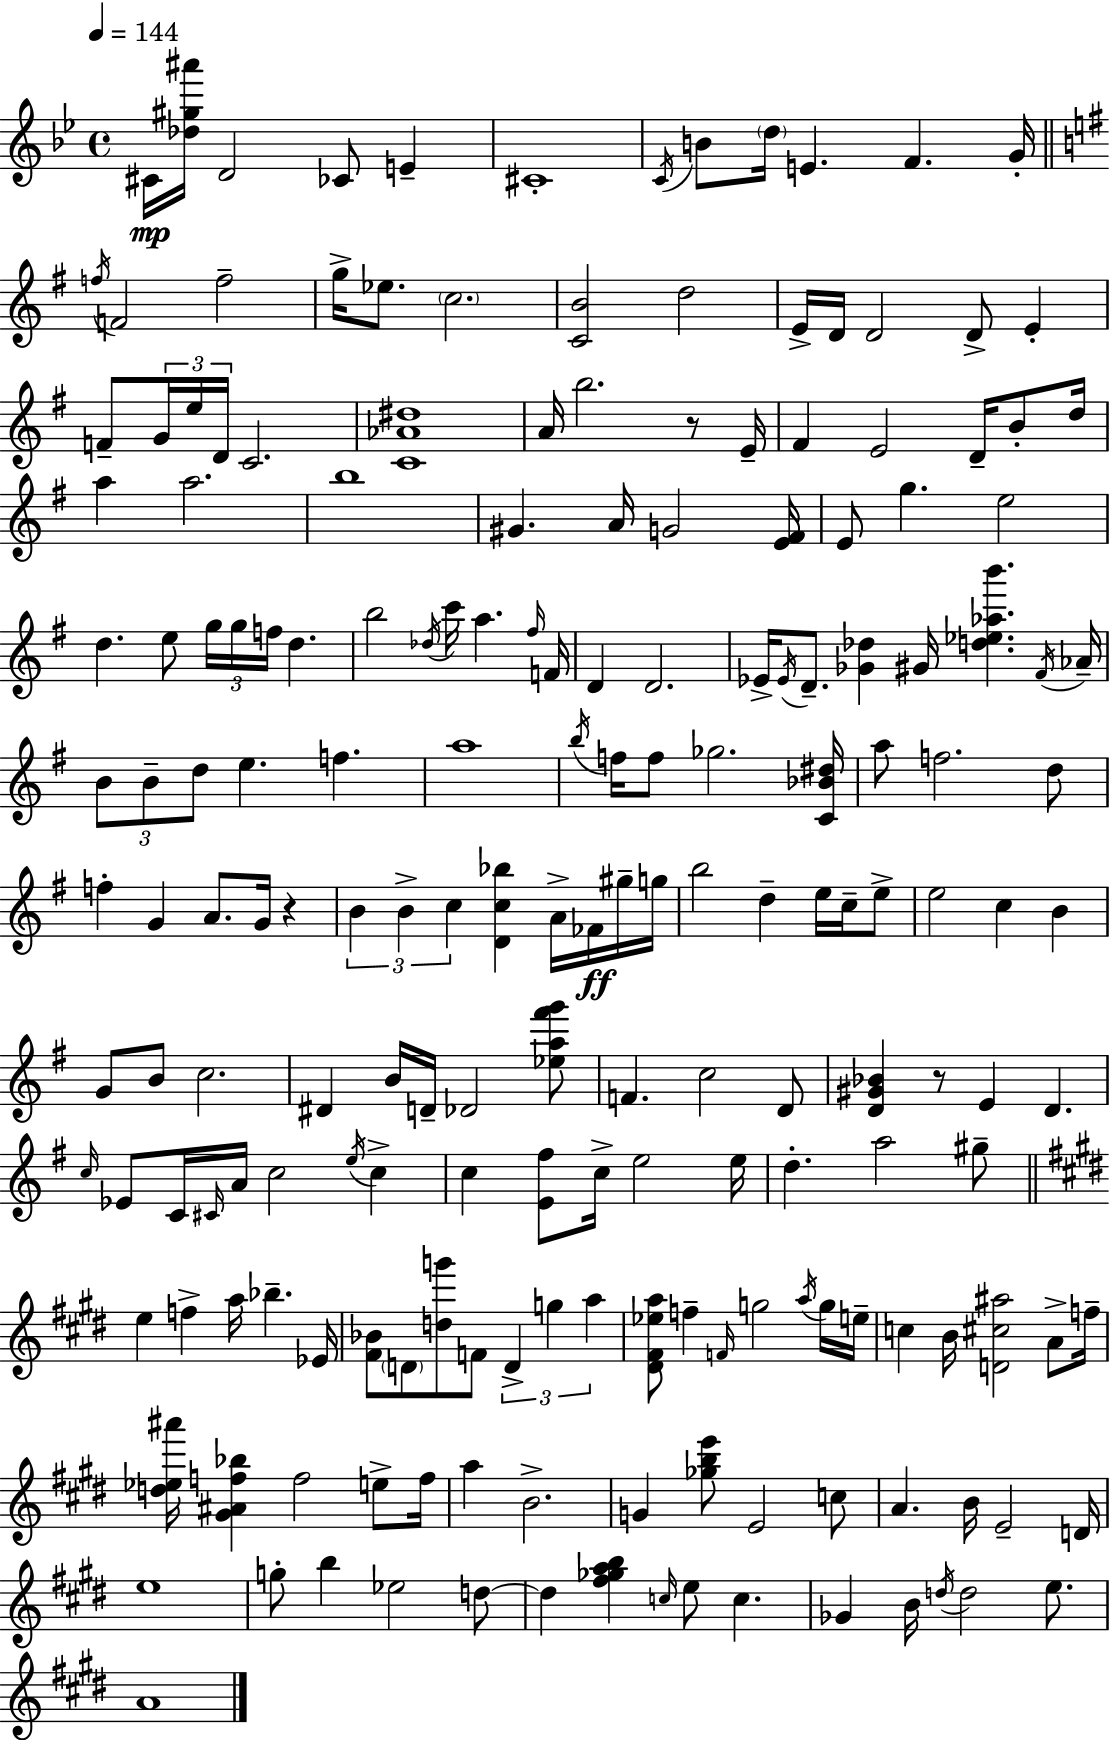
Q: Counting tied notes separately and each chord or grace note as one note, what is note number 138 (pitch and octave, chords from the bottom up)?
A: A5